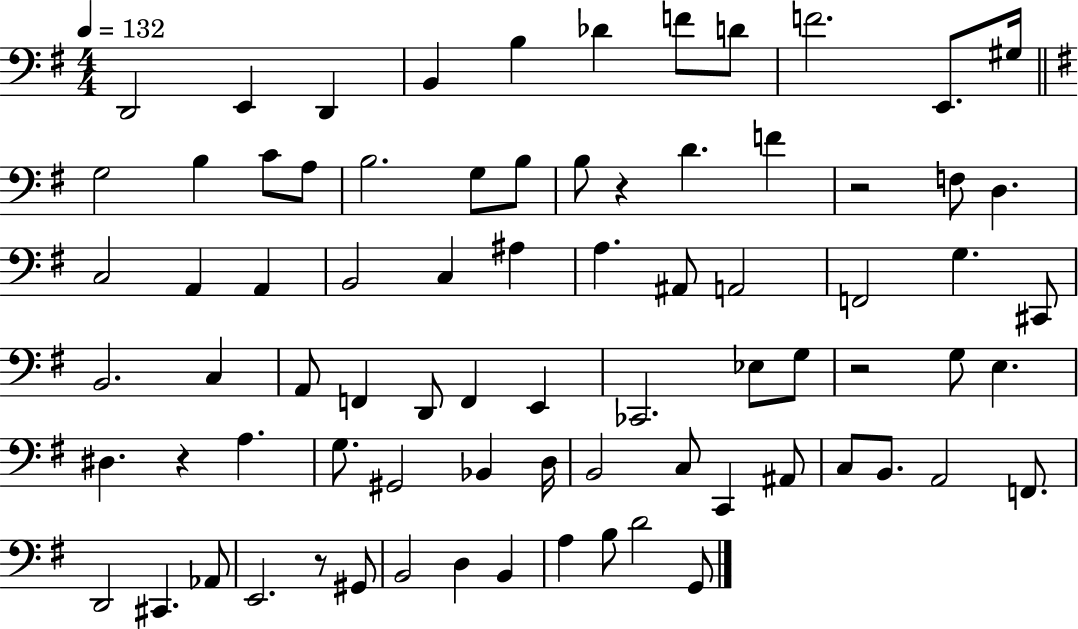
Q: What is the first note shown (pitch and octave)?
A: D2